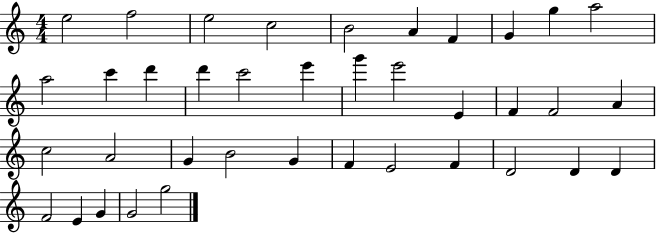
E5/h F5/h E5/h C5/h B4/h A4/q F4/q G4/q G5/q A5/h A5/h C6/q D6/q D6/q C6/h E6/q G6/q E6/h E4/q F4/q F4/h A4/q C5/h A4/h G4/q B4/h G4/q F4/q E4/h F4/q D4/h D4/q D4/q F4/h E4/q G4/q G4/h G5/h